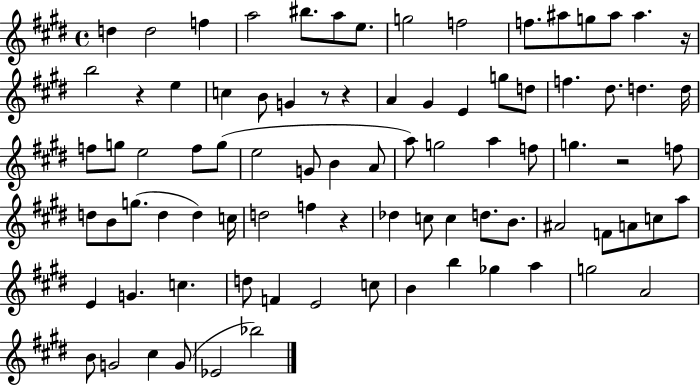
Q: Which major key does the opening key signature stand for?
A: E major